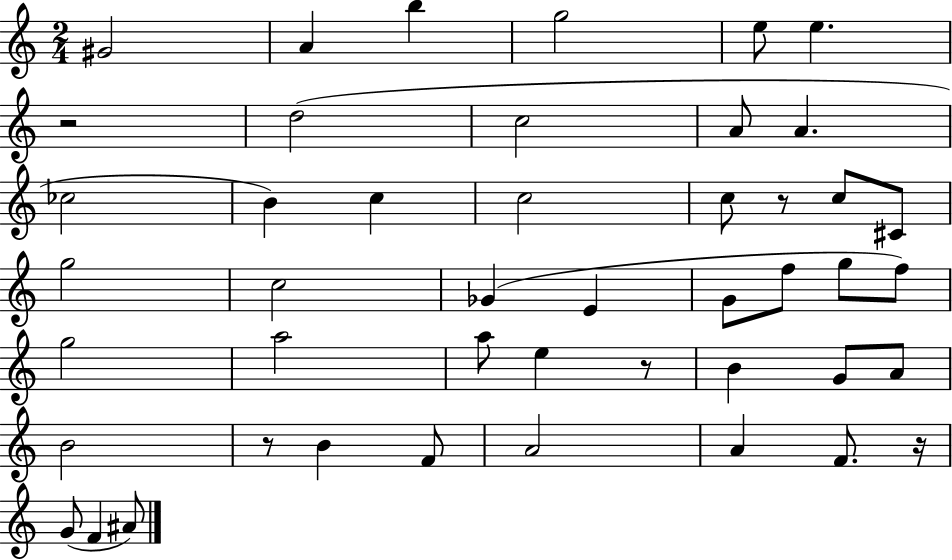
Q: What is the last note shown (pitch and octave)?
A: A#4